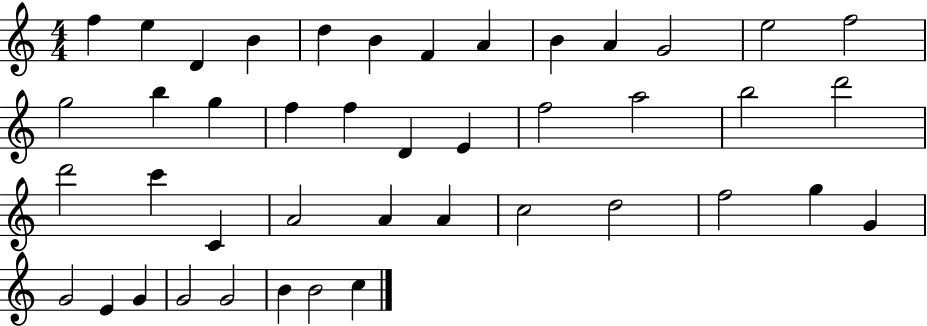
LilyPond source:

{
  \clef treble
  \numericTimeSignature
  \time 4/4
  \key c \major
  f''4 e''4 d'4 b'4 | d''4 b'4 f'4 a'4 | b'4 a'4 g'2 | e''2 f''2 | \break g''2 b''4 g''4 | f''4 f''4 d'4 e'4 | f''2 a''2 | b''2 d'''2 | \break d'''2 c'''4 c'4 | a'2 a'4 a'4 | c''2 d''2 | f''2 g''4 g'4 | \break g'2 e'4 g'4 | g'2 g'2 | b'4 b'2 c''4 | \bar "|."
}